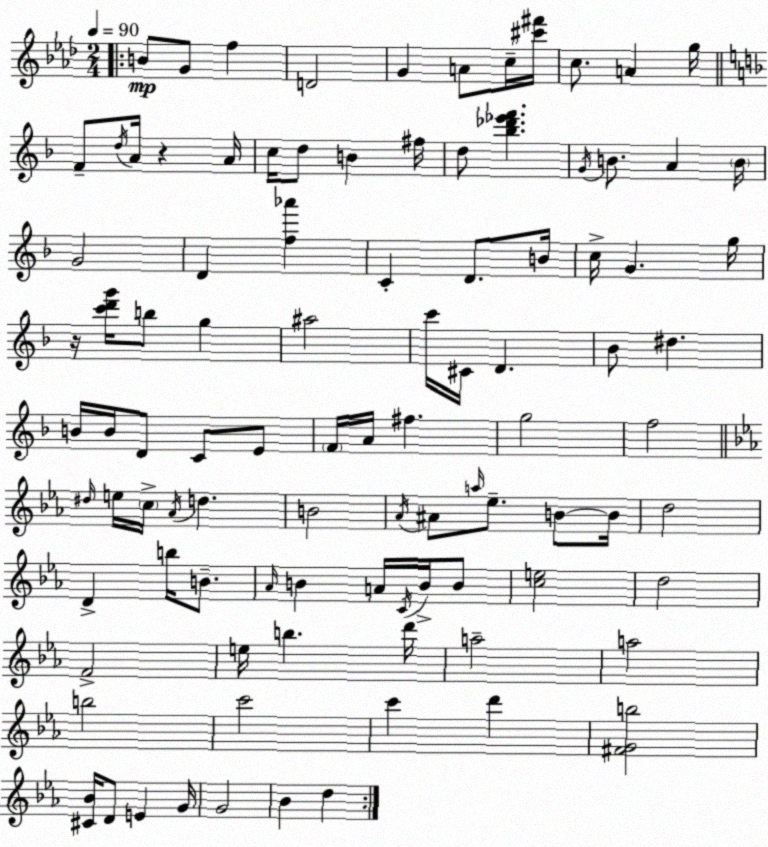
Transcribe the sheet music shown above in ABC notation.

X:1
T:
M:2/4
L:1/8
Q:1/4=90
K:Fm
|: !mp!=B G f2 | =D4 | G2 =A !tenuto!c/2 [^c'^f']/2 | c3/2 =A2 g/2 ||
K:F
!tenuto!F {/d/2} A/2 z2 A/2 | c/2 d =B2 ^f/2 | d [b_d'_e'f']3 | {/G/2} =B3/2 A2 =B/2 |
G4 | D2 [f_a']2 | .C2 D3/2 =B/2 | !accent!c/2 G3 g/2 |
z/2 [c'd'g']/2 =b g2 | ^a4 | c'/2 ^C/2 D3 | B ^d3 |
=B/2 =B/2 D C E | F/2 A/2 ^f3 | g4 | f4 ||
K:Cm
{^d/2} =e/2 !accent!c/2 {/A/2} =d3 | =B4 | {/A/2} ^A {=a/2} !tenuto!e3/2 =B- =B/2 | d4 |
!accent!D2 =b/2 !tenuto!=B3/2 | {A/2} =B2 =A/2 {/C/2} !accent!=B/2 =B | [c=e]4 | d4 |
!accent!F4 | =e/2 =b3 d'/2 | !tenuto!=a4 | =a4 |
=b4 | c'4 | c'2 d'2 | [^FG=b]4 |
[^CB]/2 D =E2 G/2 | G4 | B2 d2 :|